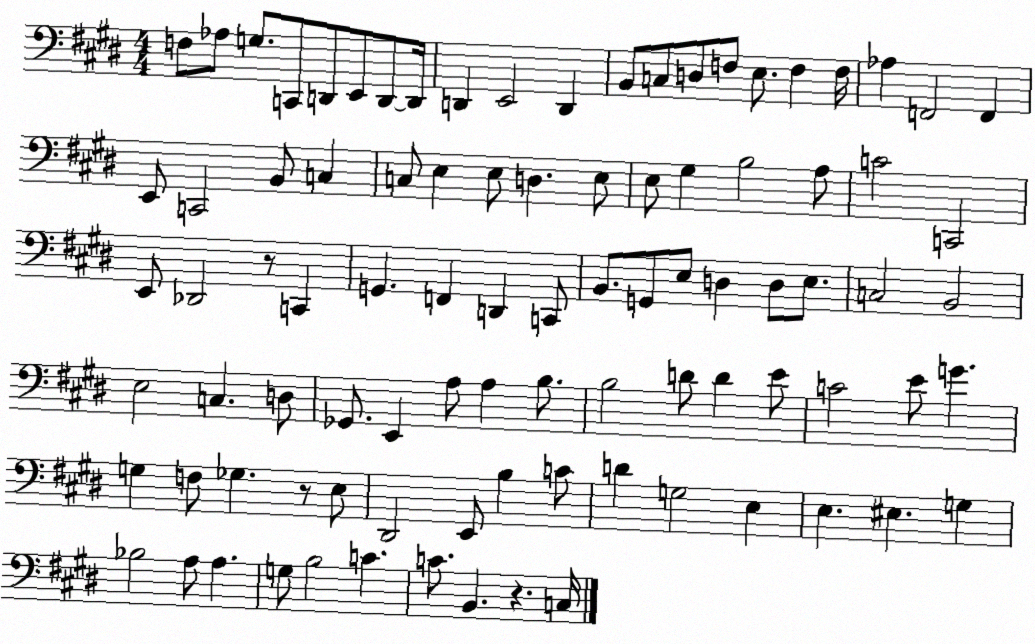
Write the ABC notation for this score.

X:1
T:
M:4/4
L:1/8
K:E clef=bass
=F, _A, =G,3/2 =C,, =D,, E,, =D,,- =D,,/2 | =D,,2 E,,4 =D,,2 | B,, =C, =D, =F, E,3/2 =F,2 =F,/2 | _A,2 =F,,4 =F,,2 |
E,, =C,,4 B,, =C,2 | =C, E,2 E, =D,3 E, | E, G,2 B,4 A, | =C4 =C,,4 |
E,, _D,,4 z =C,,2 | =G,,3 =F,,2 =D,,2 =C,, | B,,3/2 =G,, E, =D,2 =D, E,3/2 | =C,4 B,,4 |
E,4 =C,3 =D, | _G,,3/2 E,,2 A, A,2 B,3/2 | B,4 =D =D2 E | =C4 E =G3 |
=G,2 =F, _G,3 z E, | D,,4 E,, B,2 =C | =D2 =G,4 E,2 | E,3 ^E,3 =G,2 |
_B,4 A, A,3 | =G, B,4 =C3 | =C3/2 B,,3 z3 =C,/2 |]